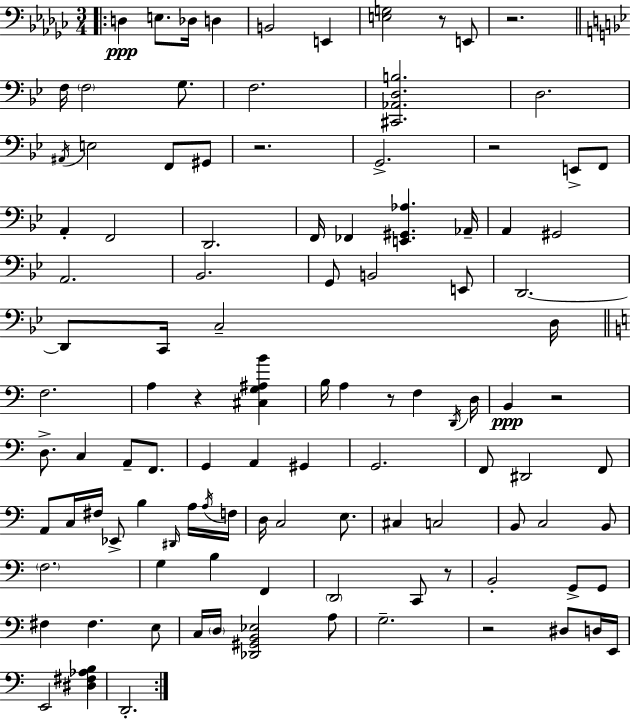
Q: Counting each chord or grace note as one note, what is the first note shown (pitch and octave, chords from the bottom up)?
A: D3